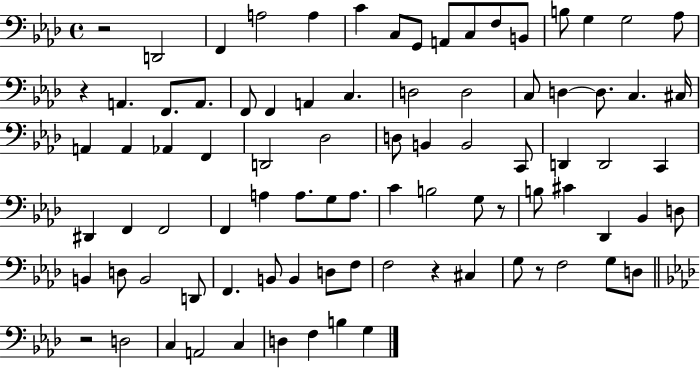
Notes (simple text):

R/h D2/h F2/q A3/h A3/q C4/q C3/e G2/e A2/e C3/e F3/e B2/e B3/e G3/q G3/h Ab3/e R/q A2/q. F2/e. A2/e. F2/e F2/q A2/q C3/q. D3/h D3/h C3/e D3/q D3/e. C3/q. C#3/s A2/q A2/q Ab2/q F2/q D2/h Db3/h D3/e B2/q B2/h C2/e D2/q D2/h C2/q D#2/q F2/q F2/h F2/q A3/q A3/e. G3/e A3/e. C4/q B3/h G3/e R/e B3/e C#4/q Db2/q Bb2/q D3/e B2/q D3/e B2/h D2/e F2/q. B2/e B2/q D3/e F3/e F3/h R/q C#3/q G3/e R/e F3/h G3/e D3/e R/h D3/h C3/q A2/h C3/q D3/q F3/q B3/q G3/q